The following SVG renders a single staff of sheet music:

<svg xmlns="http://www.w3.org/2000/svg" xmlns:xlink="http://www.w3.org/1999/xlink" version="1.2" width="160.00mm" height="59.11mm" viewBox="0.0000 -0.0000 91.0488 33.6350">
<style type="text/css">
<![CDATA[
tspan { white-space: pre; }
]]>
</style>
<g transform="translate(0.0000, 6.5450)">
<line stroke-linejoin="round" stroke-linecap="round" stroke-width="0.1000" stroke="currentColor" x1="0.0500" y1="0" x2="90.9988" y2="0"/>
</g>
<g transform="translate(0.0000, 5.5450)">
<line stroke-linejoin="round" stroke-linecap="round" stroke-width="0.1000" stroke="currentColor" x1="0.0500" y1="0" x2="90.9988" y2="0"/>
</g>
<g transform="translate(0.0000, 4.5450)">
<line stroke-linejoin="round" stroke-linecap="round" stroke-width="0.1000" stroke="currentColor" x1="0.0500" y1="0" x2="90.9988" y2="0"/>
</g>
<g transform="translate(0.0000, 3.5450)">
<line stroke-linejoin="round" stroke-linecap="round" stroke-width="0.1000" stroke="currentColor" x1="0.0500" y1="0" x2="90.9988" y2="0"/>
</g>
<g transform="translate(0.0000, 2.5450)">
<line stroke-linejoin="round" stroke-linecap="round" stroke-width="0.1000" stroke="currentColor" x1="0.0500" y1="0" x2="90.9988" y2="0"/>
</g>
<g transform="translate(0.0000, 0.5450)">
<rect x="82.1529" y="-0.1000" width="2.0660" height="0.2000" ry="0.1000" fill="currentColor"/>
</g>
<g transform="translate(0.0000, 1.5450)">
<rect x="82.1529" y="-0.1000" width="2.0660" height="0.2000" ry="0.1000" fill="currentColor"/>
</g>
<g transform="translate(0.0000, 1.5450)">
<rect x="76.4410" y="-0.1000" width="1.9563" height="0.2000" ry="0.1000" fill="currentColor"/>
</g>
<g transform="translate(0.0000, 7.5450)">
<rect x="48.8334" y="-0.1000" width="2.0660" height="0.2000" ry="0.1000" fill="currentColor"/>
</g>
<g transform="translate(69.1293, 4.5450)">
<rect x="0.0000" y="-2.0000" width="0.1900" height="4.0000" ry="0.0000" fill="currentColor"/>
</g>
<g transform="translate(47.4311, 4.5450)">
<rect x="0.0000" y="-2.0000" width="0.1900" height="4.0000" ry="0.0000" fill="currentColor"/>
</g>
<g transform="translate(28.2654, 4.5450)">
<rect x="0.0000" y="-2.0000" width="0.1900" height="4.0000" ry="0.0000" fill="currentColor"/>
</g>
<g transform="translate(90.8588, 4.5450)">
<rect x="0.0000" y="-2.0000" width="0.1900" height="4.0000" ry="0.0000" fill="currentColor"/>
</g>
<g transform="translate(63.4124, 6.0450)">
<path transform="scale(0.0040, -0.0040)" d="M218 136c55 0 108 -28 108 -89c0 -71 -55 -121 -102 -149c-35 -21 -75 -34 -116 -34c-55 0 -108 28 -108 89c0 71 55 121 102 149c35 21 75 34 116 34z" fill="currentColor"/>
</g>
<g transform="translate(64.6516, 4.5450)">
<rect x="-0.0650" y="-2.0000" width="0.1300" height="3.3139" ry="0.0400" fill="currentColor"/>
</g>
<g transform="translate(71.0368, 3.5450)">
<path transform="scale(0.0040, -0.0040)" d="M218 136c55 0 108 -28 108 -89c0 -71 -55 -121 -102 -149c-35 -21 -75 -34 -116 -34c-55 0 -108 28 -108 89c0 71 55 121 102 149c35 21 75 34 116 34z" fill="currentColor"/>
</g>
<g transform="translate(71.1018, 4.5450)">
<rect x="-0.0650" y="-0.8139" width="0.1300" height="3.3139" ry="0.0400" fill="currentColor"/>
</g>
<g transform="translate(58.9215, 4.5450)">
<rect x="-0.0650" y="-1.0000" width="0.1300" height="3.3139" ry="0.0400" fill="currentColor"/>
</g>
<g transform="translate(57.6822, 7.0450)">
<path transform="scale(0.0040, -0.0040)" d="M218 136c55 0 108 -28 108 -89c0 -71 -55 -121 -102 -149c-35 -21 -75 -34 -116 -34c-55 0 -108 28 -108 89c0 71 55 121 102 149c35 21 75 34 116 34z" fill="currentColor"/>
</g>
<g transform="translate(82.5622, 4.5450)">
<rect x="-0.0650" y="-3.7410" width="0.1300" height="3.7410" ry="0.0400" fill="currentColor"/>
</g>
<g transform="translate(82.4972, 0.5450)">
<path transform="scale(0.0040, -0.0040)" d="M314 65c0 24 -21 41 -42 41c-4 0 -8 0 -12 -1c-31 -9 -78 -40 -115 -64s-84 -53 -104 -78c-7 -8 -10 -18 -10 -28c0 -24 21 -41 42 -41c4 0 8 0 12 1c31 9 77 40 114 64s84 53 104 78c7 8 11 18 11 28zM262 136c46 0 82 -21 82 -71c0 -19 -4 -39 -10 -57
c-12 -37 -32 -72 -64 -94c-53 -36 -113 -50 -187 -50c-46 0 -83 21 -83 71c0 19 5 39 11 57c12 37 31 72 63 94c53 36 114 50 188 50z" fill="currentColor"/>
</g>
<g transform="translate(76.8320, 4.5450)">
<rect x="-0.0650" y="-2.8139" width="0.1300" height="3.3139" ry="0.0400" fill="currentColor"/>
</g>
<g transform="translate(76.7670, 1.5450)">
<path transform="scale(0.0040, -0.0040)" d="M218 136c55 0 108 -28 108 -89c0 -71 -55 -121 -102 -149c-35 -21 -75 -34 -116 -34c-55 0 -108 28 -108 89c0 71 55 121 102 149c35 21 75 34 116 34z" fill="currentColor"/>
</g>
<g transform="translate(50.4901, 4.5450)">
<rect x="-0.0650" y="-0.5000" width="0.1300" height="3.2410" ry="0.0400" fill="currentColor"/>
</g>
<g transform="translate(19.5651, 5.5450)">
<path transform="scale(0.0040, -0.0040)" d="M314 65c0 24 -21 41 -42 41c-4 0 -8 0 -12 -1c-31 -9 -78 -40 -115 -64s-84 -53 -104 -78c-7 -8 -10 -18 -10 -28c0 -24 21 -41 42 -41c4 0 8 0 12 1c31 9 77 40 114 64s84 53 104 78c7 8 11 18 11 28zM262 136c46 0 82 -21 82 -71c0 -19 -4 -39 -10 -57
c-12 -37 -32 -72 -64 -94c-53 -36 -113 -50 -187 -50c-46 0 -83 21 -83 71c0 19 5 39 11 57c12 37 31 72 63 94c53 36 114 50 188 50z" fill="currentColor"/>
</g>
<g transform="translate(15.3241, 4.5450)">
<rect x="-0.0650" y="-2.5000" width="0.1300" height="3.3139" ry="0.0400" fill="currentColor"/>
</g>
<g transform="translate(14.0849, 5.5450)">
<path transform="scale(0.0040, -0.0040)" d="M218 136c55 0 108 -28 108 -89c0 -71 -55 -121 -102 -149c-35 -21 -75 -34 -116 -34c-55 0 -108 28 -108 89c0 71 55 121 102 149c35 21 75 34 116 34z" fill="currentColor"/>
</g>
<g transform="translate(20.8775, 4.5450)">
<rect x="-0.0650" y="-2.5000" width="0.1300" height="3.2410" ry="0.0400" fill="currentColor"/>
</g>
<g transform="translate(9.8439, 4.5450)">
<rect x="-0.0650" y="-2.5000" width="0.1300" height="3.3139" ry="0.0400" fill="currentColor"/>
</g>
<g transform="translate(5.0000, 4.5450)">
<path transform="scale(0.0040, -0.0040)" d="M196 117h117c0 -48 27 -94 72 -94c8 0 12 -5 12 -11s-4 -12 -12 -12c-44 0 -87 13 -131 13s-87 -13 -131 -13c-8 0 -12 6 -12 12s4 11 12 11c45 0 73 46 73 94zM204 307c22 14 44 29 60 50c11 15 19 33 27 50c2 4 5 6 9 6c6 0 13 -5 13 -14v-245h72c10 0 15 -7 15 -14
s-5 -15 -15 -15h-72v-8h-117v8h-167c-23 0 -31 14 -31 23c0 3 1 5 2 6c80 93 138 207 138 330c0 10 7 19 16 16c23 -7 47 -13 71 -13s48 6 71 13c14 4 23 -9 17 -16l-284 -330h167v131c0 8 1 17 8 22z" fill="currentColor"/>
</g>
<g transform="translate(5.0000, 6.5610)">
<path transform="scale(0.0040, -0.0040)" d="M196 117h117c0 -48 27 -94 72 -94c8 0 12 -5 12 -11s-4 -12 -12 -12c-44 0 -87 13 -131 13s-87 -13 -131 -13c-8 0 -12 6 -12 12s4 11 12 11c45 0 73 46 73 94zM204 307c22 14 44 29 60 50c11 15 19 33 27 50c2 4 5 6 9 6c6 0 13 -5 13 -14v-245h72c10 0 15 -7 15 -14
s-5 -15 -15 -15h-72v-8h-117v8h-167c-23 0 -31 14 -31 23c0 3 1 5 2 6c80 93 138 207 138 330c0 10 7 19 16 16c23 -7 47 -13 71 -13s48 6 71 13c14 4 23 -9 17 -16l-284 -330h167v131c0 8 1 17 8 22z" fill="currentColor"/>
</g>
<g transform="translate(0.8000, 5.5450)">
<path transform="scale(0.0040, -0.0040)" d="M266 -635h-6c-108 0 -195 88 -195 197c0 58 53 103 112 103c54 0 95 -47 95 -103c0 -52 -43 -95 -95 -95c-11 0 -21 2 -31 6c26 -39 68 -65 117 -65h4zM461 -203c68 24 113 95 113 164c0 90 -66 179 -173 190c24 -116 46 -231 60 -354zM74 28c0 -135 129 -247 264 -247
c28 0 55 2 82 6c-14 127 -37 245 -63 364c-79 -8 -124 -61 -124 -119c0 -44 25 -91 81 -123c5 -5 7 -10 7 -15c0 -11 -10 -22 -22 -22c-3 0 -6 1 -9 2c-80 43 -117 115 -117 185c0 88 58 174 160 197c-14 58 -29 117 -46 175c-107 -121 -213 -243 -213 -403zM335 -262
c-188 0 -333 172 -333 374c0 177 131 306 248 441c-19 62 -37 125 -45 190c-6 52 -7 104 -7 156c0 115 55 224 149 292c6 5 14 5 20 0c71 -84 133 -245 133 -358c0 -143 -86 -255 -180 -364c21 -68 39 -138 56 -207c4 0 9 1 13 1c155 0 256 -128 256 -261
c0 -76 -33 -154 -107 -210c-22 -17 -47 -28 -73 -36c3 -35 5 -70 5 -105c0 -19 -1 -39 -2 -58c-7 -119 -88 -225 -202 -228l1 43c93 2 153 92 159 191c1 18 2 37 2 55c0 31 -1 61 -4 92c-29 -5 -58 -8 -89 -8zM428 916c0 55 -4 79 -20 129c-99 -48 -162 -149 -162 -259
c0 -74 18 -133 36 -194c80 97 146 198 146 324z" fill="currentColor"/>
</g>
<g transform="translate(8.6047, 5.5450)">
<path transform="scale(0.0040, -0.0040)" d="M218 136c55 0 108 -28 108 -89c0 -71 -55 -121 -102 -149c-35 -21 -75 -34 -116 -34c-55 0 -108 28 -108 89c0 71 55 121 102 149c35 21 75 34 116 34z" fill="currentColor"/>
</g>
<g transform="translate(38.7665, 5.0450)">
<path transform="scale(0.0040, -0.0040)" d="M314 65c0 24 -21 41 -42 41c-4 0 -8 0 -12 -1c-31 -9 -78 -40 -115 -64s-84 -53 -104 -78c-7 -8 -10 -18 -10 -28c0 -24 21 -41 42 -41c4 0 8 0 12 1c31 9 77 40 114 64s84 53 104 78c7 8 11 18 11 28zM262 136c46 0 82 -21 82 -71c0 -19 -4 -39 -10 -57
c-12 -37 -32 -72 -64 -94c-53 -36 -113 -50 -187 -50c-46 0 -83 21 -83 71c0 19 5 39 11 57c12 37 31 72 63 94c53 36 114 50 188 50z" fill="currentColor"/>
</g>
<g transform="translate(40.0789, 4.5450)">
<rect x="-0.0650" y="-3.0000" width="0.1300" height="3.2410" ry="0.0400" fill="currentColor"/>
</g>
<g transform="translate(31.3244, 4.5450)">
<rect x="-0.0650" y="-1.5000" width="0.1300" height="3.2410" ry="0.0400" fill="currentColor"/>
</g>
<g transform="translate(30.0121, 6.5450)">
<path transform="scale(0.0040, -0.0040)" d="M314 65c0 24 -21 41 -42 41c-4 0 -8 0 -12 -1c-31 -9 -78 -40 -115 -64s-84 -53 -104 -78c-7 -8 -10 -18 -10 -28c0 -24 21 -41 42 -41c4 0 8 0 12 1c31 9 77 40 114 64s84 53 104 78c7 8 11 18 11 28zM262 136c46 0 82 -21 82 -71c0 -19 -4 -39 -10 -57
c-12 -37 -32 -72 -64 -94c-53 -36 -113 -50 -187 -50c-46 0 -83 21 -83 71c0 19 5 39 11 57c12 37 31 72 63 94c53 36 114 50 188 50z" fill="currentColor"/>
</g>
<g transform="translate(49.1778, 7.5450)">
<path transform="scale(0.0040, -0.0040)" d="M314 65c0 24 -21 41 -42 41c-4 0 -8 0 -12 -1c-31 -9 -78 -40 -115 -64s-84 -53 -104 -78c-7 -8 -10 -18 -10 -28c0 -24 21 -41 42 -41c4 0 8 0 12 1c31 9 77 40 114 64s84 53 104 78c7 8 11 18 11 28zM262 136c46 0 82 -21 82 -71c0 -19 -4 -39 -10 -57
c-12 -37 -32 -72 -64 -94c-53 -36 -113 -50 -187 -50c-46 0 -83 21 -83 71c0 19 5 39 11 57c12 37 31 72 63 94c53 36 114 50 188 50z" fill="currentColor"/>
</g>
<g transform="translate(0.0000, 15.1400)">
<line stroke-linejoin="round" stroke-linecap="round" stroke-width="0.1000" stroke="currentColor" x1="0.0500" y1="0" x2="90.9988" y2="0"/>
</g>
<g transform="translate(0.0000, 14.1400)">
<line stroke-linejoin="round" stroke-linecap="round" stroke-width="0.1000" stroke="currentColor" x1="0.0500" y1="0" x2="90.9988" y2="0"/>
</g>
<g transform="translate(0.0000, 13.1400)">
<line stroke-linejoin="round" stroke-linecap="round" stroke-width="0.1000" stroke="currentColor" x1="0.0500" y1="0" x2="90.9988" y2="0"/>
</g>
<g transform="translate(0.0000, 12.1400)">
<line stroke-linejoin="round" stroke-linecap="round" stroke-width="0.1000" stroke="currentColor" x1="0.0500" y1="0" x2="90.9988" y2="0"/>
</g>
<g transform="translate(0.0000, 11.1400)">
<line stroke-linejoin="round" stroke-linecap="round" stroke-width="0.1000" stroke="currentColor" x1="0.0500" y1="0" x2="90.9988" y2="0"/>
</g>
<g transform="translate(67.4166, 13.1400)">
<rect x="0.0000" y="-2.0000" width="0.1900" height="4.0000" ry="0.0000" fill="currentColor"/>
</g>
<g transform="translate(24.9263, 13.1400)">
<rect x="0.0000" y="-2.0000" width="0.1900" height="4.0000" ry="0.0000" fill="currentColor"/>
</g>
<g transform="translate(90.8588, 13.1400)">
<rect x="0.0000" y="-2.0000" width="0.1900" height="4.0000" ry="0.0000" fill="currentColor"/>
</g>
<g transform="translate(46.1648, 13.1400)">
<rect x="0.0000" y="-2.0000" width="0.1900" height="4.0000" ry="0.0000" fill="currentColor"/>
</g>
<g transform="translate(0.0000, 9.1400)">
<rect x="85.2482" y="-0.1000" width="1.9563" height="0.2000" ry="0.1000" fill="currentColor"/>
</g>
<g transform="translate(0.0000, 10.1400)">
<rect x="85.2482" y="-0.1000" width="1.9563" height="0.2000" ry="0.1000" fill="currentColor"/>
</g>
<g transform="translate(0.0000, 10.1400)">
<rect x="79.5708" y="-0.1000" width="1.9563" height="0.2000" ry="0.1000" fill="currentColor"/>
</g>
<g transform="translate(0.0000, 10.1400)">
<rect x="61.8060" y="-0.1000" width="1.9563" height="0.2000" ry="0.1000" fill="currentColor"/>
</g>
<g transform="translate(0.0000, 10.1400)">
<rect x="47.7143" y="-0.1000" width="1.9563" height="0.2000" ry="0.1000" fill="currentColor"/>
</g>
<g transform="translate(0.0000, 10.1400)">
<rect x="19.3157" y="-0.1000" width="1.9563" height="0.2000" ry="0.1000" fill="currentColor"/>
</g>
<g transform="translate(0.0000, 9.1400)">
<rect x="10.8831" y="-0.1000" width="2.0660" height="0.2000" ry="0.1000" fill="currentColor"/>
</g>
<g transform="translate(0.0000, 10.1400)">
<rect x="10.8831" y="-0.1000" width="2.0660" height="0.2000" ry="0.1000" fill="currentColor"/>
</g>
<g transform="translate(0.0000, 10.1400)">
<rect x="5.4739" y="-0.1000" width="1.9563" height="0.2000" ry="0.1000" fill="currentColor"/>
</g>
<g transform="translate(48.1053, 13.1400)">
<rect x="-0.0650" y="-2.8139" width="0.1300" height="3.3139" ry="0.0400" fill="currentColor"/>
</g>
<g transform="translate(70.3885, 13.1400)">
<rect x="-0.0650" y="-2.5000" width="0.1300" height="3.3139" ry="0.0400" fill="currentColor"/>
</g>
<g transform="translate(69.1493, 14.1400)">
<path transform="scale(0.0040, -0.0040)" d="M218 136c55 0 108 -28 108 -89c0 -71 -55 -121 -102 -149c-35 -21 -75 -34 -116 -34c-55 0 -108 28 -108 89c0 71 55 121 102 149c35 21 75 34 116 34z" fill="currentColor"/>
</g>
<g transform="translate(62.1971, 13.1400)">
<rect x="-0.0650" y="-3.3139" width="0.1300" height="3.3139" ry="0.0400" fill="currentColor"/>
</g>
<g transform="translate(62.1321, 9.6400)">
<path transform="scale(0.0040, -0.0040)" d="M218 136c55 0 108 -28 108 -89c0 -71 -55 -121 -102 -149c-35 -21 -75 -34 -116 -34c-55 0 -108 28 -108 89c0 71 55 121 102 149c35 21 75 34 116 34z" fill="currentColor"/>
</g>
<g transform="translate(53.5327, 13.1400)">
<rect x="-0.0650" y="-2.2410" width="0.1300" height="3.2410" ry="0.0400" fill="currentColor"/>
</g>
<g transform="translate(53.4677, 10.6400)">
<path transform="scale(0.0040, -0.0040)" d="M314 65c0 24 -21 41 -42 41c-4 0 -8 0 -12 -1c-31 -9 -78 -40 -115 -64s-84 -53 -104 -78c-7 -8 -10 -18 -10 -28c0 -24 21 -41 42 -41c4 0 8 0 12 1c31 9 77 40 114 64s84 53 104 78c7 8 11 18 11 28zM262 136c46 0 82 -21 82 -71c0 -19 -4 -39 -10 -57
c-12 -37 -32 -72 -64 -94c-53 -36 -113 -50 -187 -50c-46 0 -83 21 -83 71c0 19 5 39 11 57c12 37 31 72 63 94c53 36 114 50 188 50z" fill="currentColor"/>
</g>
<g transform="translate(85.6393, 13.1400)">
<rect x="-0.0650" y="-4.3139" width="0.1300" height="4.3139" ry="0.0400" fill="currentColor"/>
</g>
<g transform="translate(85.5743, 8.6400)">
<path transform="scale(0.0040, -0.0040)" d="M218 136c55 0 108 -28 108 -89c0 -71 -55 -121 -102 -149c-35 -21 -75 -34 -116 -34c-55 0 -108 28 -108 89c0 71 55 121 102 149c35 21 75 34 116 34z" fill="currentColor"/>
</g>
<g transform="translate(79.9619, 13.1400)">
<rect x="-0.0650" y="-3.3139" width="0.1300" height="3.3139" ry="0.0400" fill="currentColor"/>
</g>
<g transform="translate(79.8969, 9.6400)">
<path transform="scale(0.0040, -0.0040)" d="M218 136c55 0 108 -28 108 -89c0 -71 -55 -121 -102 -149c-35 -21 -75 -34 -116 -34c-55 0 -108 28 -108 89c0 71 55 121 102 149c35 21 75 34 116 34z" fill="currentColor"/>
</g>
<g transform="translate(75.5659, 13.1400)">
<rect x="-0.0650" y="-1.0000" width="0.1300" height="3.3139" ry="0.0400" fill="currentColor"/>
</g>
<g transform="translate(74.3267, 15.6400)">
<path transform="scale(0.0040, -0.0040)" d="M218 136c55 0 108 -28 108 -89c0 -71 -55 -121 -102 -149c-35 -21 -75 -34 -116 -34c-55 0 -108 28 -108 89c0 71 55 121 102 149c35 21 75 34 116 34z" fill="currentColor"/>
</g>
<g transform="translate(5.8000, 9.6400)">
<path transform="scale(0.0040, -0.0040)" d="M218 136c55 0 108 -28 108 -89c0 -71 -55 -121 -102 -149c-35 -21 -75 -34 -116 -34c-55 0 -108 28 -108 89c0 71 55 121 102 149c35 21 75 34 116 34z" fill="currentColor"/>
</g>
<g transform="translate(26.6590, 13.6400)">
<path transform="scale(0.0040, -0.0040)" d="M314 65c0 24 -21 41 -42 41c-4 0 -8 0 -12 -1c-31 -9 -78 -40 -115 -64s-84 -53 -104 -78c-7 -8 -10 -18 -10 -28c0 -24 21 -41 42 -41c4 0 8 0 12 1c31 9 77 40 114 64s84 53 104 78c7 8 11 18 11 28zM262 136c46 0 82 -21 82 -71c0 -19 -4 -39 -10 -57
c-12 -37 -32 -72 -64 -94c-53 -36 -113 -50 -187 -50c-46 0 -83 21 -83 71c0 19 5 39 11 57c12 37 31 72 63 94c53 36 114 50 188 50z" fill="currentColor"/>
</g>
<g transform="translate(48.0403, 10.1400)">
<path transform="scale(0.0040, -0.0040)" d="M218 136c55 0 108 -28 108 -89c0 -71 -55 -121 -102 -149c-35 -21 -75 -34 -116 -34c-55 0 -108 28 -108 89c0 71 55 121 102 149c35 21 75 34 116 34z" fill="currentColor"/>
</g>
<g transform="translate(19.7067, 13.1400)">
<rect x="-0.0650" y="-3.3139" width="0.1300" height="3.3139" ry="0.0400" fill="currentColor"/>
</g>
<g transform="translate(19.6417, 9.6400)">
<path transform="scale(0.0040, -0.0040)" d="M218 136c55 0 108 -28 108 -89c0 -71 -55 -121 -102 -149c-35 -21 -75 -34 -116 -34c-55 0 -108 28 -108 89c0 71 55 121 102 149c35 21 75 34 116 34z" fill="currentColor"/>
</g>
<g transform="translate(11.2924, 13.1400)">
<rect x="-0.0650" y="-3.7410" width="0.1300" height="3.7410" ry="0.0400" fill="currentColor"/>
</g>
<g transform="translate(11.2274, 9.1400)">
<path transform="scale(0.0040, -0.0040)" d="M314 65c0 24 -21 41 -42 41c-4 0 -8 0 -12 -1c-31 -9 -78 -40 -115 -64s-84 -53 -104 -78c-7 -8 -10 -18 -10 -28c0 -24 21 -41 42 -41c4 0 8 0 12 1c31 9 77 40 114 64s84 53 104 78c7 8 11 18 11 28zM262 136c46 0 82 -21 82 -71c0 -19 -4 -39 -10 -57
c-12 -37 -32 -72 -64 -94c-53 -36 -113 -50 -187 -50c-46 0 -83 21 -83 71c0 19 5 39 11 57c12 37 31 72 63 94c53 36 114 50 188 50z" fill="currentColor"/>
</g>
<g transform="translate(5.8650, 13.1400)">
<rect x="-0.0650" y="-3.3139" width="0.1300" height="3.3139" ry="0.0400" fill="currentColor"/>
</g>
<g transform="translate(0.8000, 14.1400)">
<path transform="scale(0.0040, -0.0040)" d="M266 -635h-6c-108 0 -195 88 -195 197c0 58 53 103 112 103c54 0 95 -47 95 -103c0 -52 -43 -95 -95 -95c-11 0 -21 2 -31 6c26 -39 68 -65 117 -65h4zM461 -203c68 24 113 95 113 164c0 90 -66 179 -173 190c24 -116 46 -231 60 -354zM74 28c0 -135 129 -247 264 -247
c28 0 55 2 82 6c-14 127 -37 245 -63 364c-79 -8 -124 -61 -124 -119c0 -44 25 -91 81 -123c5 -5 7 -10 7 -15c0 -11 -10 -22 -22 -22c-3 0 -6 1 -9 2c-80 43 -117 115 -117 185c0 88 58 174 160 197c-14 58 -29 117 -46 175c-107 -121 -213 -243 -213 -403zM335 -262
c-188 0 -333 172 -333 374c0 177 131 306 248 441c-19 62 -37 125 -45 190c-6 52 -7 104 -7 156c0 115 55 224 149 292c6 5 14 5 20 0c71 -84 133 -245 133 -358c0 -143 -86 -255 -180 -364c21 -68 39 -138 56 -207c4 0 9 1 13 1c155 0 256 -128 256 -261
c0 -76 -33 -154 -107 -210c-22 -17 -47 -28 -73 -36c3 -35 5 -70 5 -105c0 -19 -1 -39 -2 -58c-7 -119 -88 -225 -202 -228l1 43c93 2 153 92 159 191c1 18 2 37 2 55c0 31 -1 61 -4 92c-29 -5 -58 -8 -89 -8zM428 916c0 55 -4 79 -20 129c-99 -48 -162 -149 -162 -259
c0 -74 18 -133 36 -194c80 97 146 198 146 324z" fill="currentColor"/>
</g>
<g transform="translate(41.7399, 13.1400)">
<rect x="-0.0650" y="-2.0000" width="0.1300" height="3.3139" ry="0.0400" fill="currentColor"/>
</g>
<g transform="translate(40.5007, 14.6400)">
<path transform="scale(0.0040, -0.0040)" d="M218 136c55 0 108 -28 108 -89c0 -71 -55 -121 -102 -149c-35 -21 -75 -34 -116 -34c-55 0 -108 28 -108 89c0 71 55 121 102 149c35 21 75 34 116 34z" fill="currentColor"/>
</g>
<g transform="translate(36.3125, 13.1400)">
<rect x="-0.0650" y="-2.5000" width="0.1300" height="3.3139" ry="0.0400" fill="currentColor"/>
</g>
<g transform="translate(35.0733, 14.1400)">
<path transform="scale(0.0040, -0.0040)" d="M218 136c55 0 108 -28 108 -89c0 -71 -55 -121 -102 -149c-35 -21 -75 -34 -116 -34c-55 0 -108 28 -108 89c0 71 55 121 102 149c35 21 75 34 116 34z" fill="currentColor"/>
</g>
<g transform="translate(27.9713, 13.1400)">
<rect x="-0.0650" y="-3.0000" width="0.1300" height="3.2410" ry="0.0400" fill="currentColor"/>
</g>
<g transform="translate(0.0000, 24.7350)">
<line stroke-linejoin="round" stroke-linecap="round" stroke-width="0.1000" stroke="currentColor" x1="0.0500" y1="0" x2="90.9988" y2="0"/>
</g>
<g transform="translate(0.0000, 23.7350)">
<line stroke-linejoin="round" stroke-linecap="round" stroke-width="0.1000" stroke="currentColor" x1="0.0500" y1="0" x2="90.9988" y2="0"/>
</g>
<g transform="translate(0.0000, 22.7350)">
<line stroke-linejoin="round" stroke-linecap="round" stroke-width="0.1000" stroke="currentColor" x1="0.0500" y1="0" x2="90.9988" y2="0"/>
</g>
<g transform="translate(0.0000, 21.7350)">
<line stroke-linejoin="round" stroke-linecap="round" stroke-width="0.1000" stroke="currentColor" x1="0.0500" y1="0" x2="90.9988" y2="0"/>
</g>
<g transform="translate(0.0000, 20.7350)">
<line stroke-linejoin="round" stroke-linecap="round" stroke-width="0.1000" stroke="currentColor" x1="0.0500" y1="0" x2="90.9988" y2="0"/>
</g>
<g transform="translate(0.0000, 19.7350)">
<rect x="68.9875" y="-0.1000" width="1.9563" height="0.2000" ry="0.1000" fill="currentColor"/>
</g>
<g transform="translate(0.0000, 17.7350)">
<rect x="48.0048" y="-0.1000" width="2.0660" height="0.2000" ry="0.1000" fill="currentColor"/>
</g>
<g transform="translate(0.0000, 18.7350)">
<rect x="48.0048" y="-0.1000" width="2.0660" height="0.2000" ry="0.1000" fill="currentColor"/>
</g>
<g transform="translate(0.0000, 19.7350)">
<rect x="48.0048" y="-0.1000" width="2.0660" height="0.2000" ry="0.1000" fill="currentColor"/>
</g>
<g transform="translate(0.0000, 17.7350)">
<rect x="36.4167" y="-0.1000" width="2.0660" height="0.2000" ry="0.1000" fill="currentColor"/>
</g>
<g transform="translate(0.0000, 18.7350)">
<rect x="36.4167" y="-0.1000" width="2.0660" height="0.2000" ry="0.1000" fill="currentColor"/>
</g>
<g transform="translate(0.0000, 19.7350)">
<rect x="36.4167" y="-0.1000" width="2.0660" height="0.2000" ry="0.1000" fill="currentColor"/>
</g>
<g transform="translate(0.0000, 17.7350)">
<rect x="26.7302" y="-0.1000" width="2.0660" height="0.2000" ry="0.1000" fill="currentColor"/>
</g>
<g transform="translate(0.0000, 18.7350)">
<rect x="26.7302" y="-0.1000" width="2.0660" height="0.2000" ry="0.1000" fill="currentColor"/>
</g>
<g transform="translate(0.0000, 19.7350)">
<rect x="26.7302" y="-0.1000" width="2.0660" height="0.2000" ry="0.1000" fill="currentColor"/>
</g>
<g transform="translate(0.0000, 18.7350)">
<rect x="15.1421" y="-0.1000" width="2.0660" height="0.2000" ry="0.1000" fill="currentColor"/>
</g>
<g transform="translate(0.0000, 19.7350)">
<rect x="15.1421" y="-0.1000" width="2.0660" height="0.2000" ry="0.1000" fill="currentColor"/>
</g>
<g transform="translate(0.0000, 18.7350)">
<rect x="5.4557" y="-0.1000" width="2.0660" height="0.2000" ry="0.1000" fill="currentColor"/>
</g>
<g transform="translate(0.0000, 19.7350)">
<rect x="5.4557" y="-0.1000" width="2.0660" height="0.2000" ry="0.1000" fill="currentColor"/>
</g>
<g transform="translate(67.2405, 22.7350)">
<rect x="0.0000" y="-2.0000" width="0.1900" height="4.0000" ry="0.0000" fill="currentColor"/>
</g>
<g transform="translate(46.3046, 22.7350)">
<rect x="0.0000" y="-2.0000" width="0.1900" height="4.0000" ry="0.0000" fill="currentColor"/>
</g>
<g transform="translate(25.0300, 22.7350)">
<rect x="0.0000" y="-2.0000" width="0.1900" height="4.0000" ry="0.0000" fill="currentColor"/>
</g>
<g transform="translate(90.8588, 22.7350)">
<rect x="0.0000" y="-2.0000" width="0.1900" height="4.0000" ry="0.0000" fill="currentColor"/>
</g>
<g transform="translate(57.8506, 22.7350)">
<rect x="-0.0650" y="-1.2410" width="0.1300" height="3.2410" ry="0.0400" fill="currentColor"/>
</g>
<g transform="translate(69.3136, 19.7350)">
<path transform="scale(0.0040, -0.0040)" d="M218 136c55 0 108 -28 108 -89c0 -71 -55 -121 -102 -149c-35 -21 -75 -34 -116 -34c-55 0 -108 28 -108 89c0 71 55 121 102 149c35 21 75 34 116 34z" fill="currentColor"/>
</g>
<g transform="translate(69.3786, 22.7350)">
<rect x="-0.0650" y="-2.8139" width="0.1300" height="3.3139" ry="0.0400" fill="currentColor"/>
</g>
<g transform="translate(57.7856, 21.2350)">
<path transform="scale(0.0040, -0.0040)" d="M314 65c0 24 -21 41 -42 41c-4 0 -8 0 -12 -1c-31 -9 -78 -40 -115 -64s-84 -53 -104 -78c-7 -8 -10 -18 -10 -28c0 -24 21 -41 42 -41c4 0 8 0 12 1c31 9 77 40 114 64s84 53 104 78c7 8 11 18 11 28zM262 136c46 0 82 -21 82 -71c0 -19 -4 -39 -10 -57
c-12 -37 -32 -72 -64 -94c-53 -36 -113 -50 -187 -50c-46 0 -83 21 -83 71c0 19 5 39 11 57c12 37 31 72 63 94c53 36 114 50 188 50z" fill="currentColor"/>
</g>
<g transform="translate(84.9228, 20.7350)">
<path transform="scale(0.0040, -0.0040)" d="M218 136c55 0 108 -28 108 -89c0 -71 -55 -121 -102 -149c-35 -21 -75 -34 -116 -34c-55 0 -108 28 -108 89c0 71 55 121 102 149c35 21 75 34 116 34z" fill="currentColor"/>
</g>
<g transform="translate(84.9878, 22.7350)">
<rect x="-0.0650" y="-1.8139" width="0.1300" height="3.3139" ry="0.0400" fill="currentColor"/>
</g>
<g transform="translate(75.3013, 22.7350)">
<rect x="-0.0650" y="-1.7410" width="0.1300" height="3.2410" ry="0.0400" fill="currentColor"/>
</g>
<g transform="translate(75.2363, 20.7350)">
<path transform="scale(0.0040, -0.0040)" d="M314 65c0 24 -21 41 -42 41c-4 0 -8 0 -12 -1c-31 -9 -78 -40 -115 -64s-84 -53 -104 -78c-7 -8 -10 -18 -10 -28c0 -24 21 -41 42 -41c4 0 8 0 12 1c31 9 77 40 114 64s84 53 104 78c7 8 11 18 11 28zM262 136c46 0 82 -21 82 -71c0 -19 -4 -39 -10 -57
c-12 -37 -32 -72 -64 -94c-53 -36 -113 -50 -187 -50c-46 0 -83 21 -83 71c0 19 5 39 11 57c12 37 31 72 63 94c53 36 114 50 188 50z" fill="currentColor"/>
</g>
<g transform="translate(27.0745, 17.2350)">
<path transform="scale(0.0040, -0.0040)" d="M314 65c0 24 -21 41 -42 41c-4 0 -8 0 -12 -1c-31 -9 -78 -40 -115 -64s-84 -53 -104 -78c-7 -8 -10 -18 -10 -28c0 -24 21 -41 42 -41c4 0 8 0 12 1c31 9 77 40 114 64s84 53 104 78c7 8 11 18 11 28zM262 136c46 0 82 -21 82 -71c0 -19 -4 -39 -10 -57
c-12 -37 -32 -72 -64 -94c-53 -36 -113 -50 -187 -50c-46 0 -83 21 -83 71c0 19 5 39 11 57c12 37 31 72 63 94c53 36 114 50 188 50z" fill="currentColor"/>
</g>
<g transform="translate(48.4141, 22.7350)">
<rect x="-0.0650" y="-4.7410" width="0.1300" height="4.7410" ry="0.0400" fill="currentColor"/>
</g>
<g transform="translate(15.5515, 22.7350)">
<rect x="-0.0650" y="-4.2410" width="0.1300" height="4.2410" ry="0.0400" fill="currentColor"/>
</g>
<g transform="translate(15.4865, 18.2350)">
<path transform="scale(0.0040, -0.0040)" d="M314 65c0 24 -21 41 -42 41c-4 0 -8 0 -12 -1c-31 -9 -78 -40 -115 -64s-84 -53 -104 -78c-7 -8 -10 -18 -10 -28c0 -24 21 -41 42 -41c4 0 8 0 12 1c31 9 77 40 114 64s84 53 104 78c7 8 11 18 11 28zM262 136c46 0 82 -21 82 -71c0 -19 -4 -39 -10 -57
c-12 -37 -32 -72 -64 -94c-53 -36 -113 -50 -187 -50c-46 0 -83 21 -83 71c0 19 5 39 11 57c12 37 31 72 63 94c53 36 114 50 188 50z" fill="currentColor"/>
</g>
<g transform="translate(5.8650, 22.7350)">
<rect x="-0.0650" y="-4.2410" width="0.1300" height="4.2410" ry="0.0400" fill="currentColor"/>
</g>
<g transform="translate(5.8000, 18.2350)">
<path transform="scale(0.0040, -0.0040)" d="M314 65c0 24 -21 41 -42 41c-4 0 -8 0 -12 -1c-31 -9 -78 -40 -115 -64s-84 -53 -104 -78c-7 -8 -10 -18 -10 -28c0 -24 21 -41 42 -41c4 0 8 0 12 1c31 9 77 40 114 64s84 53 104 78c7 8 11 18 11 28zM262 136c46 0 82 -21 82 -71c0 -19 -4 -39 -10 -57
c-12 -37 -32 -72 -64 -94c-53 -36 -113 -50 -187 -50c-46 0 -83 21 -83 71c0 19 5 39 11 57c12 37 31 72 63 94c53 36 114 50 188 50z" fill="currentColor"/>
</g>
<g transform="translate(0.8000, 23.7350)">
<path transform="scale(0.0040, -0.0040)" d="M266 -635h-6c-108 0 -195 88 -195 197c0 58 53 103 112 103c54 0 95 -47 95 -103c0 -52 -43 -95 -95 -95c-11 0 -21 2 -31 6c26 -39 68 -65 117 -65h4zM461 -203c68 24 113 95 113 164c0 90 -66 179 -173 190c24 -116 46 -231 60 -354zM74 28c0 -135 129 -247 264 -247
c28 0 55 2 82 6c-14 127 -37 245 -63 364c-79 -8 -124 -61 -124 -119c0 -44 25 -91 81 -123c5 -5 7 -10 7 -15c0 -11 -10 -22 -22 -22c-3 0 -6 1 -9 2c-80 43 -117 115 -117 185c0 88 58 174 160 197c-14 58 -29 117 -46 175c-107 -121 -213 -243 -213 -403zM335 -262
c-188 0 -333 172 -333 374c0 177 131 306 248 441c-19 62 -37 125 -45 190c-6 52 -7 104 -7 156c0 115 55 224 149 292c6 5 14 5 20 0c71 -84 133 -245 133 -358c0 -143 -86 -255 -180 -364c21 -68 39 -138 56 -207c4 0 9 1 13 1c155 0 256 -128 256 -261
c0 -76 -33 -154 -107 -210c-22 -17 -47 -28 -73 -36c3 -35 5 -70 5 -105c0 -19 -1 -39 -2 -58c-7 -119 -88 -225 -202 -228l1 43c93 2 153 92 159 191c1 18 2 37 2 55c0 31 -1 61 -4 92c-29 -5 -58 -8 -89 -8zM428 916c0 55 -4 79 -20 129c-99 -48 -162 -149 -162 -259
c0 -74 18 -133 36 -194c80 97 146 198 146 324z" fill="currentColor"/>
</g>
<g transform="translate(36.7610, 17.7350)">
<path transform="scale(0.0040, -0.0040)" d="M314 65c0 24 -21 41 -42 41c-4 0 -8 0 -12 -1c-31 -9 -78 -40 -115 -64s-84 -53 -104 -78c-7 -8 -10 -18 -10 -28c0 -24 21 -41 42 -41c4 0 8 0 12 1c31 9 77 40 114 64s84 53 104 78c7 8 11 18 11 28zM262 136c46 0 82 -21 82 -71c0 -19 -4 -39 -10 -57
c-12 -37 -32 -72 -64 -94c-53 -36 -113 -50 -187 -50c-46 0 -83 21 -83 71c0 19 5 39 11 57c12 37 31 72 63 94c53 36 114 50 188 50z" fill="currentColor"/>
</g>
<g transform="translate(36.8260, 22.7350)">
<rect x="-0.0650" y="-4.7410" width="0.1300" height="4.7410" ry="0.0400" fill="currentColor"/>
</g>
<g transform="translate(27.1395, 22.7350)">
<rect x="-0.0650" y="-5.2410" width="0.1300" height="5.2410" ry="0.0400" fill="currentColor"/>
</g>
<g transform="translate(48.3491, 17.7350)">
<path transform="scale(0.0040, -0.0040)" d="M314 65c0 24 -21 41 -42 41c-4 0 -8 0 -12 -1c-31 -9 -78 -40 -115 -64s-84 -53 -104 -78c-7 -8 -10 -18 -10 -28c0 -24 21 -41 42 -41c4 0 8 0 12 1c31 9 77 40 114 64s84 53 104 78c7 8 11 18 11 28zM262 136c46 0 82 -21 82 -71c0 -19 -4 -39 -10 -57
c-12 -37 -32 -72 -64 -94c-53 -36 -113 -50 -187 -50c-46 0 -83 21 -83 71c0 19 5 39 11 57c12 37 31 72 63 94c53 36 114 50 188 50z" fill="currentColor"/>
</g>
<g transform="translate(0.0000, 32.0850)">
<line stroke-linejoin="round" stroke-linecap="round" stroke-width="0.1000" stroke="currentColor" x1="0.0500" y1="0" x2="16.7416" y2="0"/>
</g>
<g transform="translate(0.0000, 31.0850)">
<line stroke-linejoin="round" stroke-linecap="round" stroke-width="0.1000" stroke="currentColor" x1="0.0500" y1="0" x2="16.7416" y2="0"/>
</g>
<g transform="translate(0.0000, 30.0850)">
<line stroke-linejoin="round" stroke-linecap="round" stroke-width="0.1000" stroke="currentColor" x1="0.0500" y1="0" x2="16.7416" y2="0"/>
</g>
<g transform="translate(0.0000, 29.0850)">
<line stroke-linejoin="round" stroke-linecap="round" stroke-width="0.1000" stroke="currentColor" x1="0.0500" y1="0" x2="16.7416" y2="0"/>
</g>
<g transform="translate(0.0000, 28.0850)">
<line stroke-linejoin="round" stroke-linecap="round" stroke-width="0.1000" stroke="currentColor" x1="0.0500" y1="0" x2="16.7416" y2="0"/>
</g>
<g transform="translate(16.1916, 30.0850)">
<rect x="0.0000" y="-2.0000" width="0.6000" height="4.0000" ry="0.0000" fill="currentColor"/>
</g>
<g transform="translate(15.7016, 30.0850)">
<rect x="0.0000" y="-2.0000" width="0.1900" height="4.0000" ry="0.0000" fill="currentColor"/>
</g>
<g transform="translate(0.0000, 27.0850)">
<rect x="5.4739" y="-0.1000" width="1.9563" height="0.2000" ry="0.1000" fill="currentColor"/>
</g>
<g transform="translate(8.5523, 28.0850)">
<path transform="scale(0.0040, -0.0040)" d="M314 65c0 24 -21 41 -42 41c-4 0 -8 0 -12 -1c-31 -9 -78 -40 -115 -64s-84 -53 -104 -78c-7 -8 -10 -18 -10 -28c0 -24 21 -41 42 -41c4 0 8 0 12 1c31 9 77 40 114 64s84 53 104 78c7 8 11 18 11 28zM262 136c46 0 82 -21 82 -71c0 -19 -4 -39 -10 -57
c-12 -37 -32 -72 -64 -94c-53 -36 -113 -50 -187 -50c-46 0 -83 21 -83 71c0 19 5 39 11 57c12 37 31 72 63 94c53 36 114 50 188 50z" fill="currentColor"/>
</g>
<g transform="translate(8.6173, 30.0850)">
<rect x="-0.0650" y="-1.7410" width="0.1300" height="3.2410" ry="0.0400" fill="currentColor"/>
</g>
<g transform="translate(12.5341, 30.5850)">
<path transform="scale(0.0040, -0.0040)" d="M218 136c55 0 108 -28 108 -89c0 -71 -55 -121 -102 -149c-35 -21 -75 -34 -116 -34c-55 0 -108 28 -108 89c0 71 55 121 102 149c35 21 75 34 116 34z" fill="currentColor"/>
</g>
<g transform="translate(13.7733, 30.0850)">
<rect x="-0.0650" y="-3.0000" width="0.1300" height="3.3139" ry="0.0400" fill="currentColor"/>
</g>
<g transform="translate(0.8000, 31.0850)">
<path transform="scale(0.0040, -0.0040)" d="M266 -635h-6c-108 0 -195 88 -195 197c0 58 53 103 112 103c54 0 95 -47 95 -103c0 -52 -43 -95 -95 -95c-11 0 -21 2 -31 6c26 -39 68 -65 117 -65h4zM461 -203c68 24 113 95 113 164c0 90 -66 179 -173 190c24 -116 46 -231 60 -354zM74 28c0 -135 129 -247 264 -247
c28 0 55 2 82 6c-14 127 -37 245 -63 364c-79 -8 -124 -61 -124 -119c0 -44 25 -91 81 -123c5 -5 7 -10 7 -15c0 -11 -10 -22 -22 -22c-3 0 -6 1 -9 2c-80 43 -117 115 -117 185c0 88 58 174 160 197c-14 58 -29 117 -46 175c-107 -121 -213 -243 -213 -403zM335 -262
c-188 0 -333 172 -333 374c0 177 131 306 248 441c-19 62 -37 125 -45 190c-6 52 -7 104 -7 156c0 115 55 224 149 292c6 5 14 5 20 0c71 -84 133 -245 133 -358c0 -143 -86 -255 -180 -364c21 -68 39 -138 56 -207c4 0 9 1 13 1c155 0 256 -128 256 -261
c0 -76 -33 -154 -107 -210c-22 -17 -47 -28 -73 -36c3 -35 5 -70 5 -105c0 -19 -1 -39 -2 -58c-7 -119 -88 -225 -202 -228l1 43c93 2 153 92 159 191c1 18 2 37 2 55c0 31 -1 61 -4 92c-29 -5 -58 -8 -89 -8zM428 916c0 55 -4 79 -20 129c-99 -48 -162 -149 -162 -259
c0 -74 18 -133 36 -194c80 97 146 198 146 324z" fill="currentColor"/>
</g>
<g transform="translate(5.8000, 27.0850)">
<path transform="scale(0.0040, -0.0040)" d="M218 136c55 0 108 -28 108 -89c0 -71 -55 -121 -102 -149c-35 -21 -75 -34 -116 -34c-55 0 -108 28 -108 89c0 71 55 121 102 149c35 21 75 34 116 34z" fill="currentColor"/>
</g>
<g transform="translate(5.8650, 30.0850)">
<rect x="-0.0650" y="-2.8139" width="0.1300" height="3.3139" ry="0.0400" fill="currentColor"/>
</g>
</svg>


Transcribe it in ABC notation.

X:1
T:
M:4/4
L:1/8
K:C
G2 G2 G4 | E4 A4 | C4 D2 F2 | d2 a2 c'4 |
b2 c'4 b2 | A4 G2 F2 | a2 g4 b2 | G2 D2 b2 d'2 |
d'4 d'4 | f'4 e'4 | e'4 e4 | a2 f4 f2 |
a2 f4 A2 |]